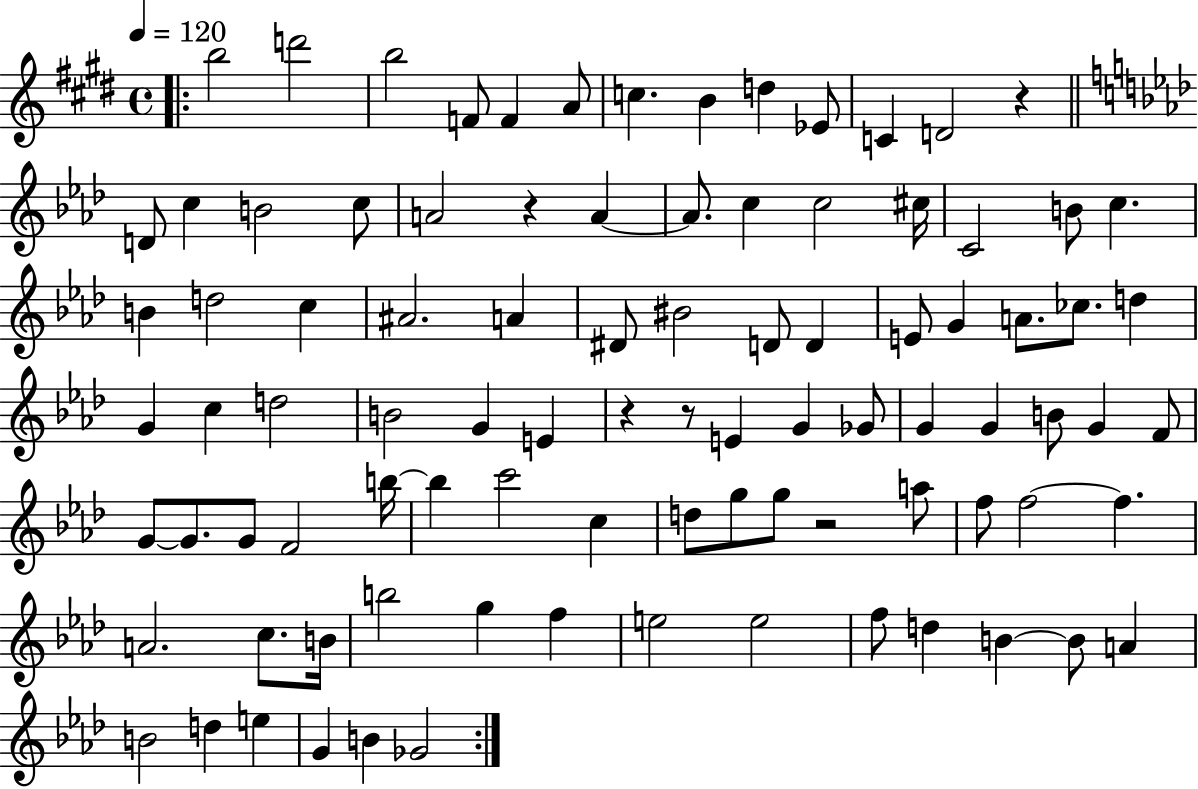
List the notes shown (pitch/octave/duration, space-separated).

B5/h D6/h B5/h F4/e F4/q A4/e C5/q. B4/q D5/q Eb4/e C4/q D4/h R/q D4/e C5/q B4/h C5/e A4/h R/q A4/q A4/e. C5/q C5/h C#5/s C4/h B4/e C5/q. B4/q D5/h C5/q A#4/h. A4/q D#4/e B#4/h D4/e D4/q E4/e G4/q A4/e. Cb5/e. D5/q G4/q C5/q D5/h B4/h G4/q E4/q R/q R/e E4/q G4/q Gb4/e G4/q G4/q B4/e G4/q F4/e G4/e G4/e. G4/e F4/h B5/s B5/q C6/h C5/q D5/e G5/e G5/e R/h A5/e F5/e F5/h F5/q. A4/h. C5/e. B4/s B5/h G5/q F5/q E5/h E5/h F5/e D5/q B4/q B4/e A4/q B4/h D5/q E5/q G4/q B4/q Gb4/h